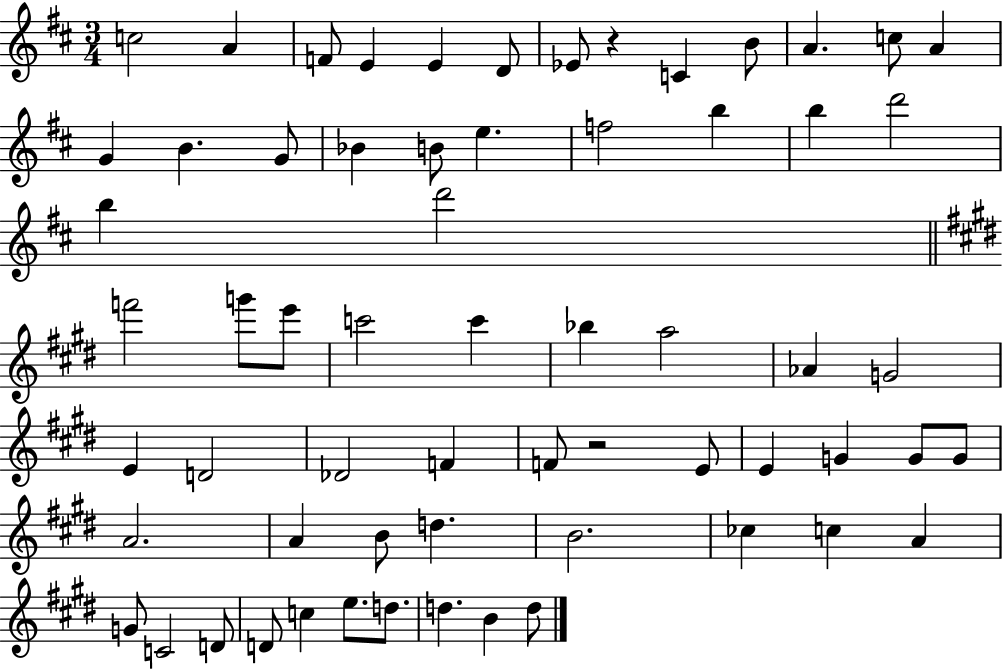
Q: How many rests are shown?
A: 2